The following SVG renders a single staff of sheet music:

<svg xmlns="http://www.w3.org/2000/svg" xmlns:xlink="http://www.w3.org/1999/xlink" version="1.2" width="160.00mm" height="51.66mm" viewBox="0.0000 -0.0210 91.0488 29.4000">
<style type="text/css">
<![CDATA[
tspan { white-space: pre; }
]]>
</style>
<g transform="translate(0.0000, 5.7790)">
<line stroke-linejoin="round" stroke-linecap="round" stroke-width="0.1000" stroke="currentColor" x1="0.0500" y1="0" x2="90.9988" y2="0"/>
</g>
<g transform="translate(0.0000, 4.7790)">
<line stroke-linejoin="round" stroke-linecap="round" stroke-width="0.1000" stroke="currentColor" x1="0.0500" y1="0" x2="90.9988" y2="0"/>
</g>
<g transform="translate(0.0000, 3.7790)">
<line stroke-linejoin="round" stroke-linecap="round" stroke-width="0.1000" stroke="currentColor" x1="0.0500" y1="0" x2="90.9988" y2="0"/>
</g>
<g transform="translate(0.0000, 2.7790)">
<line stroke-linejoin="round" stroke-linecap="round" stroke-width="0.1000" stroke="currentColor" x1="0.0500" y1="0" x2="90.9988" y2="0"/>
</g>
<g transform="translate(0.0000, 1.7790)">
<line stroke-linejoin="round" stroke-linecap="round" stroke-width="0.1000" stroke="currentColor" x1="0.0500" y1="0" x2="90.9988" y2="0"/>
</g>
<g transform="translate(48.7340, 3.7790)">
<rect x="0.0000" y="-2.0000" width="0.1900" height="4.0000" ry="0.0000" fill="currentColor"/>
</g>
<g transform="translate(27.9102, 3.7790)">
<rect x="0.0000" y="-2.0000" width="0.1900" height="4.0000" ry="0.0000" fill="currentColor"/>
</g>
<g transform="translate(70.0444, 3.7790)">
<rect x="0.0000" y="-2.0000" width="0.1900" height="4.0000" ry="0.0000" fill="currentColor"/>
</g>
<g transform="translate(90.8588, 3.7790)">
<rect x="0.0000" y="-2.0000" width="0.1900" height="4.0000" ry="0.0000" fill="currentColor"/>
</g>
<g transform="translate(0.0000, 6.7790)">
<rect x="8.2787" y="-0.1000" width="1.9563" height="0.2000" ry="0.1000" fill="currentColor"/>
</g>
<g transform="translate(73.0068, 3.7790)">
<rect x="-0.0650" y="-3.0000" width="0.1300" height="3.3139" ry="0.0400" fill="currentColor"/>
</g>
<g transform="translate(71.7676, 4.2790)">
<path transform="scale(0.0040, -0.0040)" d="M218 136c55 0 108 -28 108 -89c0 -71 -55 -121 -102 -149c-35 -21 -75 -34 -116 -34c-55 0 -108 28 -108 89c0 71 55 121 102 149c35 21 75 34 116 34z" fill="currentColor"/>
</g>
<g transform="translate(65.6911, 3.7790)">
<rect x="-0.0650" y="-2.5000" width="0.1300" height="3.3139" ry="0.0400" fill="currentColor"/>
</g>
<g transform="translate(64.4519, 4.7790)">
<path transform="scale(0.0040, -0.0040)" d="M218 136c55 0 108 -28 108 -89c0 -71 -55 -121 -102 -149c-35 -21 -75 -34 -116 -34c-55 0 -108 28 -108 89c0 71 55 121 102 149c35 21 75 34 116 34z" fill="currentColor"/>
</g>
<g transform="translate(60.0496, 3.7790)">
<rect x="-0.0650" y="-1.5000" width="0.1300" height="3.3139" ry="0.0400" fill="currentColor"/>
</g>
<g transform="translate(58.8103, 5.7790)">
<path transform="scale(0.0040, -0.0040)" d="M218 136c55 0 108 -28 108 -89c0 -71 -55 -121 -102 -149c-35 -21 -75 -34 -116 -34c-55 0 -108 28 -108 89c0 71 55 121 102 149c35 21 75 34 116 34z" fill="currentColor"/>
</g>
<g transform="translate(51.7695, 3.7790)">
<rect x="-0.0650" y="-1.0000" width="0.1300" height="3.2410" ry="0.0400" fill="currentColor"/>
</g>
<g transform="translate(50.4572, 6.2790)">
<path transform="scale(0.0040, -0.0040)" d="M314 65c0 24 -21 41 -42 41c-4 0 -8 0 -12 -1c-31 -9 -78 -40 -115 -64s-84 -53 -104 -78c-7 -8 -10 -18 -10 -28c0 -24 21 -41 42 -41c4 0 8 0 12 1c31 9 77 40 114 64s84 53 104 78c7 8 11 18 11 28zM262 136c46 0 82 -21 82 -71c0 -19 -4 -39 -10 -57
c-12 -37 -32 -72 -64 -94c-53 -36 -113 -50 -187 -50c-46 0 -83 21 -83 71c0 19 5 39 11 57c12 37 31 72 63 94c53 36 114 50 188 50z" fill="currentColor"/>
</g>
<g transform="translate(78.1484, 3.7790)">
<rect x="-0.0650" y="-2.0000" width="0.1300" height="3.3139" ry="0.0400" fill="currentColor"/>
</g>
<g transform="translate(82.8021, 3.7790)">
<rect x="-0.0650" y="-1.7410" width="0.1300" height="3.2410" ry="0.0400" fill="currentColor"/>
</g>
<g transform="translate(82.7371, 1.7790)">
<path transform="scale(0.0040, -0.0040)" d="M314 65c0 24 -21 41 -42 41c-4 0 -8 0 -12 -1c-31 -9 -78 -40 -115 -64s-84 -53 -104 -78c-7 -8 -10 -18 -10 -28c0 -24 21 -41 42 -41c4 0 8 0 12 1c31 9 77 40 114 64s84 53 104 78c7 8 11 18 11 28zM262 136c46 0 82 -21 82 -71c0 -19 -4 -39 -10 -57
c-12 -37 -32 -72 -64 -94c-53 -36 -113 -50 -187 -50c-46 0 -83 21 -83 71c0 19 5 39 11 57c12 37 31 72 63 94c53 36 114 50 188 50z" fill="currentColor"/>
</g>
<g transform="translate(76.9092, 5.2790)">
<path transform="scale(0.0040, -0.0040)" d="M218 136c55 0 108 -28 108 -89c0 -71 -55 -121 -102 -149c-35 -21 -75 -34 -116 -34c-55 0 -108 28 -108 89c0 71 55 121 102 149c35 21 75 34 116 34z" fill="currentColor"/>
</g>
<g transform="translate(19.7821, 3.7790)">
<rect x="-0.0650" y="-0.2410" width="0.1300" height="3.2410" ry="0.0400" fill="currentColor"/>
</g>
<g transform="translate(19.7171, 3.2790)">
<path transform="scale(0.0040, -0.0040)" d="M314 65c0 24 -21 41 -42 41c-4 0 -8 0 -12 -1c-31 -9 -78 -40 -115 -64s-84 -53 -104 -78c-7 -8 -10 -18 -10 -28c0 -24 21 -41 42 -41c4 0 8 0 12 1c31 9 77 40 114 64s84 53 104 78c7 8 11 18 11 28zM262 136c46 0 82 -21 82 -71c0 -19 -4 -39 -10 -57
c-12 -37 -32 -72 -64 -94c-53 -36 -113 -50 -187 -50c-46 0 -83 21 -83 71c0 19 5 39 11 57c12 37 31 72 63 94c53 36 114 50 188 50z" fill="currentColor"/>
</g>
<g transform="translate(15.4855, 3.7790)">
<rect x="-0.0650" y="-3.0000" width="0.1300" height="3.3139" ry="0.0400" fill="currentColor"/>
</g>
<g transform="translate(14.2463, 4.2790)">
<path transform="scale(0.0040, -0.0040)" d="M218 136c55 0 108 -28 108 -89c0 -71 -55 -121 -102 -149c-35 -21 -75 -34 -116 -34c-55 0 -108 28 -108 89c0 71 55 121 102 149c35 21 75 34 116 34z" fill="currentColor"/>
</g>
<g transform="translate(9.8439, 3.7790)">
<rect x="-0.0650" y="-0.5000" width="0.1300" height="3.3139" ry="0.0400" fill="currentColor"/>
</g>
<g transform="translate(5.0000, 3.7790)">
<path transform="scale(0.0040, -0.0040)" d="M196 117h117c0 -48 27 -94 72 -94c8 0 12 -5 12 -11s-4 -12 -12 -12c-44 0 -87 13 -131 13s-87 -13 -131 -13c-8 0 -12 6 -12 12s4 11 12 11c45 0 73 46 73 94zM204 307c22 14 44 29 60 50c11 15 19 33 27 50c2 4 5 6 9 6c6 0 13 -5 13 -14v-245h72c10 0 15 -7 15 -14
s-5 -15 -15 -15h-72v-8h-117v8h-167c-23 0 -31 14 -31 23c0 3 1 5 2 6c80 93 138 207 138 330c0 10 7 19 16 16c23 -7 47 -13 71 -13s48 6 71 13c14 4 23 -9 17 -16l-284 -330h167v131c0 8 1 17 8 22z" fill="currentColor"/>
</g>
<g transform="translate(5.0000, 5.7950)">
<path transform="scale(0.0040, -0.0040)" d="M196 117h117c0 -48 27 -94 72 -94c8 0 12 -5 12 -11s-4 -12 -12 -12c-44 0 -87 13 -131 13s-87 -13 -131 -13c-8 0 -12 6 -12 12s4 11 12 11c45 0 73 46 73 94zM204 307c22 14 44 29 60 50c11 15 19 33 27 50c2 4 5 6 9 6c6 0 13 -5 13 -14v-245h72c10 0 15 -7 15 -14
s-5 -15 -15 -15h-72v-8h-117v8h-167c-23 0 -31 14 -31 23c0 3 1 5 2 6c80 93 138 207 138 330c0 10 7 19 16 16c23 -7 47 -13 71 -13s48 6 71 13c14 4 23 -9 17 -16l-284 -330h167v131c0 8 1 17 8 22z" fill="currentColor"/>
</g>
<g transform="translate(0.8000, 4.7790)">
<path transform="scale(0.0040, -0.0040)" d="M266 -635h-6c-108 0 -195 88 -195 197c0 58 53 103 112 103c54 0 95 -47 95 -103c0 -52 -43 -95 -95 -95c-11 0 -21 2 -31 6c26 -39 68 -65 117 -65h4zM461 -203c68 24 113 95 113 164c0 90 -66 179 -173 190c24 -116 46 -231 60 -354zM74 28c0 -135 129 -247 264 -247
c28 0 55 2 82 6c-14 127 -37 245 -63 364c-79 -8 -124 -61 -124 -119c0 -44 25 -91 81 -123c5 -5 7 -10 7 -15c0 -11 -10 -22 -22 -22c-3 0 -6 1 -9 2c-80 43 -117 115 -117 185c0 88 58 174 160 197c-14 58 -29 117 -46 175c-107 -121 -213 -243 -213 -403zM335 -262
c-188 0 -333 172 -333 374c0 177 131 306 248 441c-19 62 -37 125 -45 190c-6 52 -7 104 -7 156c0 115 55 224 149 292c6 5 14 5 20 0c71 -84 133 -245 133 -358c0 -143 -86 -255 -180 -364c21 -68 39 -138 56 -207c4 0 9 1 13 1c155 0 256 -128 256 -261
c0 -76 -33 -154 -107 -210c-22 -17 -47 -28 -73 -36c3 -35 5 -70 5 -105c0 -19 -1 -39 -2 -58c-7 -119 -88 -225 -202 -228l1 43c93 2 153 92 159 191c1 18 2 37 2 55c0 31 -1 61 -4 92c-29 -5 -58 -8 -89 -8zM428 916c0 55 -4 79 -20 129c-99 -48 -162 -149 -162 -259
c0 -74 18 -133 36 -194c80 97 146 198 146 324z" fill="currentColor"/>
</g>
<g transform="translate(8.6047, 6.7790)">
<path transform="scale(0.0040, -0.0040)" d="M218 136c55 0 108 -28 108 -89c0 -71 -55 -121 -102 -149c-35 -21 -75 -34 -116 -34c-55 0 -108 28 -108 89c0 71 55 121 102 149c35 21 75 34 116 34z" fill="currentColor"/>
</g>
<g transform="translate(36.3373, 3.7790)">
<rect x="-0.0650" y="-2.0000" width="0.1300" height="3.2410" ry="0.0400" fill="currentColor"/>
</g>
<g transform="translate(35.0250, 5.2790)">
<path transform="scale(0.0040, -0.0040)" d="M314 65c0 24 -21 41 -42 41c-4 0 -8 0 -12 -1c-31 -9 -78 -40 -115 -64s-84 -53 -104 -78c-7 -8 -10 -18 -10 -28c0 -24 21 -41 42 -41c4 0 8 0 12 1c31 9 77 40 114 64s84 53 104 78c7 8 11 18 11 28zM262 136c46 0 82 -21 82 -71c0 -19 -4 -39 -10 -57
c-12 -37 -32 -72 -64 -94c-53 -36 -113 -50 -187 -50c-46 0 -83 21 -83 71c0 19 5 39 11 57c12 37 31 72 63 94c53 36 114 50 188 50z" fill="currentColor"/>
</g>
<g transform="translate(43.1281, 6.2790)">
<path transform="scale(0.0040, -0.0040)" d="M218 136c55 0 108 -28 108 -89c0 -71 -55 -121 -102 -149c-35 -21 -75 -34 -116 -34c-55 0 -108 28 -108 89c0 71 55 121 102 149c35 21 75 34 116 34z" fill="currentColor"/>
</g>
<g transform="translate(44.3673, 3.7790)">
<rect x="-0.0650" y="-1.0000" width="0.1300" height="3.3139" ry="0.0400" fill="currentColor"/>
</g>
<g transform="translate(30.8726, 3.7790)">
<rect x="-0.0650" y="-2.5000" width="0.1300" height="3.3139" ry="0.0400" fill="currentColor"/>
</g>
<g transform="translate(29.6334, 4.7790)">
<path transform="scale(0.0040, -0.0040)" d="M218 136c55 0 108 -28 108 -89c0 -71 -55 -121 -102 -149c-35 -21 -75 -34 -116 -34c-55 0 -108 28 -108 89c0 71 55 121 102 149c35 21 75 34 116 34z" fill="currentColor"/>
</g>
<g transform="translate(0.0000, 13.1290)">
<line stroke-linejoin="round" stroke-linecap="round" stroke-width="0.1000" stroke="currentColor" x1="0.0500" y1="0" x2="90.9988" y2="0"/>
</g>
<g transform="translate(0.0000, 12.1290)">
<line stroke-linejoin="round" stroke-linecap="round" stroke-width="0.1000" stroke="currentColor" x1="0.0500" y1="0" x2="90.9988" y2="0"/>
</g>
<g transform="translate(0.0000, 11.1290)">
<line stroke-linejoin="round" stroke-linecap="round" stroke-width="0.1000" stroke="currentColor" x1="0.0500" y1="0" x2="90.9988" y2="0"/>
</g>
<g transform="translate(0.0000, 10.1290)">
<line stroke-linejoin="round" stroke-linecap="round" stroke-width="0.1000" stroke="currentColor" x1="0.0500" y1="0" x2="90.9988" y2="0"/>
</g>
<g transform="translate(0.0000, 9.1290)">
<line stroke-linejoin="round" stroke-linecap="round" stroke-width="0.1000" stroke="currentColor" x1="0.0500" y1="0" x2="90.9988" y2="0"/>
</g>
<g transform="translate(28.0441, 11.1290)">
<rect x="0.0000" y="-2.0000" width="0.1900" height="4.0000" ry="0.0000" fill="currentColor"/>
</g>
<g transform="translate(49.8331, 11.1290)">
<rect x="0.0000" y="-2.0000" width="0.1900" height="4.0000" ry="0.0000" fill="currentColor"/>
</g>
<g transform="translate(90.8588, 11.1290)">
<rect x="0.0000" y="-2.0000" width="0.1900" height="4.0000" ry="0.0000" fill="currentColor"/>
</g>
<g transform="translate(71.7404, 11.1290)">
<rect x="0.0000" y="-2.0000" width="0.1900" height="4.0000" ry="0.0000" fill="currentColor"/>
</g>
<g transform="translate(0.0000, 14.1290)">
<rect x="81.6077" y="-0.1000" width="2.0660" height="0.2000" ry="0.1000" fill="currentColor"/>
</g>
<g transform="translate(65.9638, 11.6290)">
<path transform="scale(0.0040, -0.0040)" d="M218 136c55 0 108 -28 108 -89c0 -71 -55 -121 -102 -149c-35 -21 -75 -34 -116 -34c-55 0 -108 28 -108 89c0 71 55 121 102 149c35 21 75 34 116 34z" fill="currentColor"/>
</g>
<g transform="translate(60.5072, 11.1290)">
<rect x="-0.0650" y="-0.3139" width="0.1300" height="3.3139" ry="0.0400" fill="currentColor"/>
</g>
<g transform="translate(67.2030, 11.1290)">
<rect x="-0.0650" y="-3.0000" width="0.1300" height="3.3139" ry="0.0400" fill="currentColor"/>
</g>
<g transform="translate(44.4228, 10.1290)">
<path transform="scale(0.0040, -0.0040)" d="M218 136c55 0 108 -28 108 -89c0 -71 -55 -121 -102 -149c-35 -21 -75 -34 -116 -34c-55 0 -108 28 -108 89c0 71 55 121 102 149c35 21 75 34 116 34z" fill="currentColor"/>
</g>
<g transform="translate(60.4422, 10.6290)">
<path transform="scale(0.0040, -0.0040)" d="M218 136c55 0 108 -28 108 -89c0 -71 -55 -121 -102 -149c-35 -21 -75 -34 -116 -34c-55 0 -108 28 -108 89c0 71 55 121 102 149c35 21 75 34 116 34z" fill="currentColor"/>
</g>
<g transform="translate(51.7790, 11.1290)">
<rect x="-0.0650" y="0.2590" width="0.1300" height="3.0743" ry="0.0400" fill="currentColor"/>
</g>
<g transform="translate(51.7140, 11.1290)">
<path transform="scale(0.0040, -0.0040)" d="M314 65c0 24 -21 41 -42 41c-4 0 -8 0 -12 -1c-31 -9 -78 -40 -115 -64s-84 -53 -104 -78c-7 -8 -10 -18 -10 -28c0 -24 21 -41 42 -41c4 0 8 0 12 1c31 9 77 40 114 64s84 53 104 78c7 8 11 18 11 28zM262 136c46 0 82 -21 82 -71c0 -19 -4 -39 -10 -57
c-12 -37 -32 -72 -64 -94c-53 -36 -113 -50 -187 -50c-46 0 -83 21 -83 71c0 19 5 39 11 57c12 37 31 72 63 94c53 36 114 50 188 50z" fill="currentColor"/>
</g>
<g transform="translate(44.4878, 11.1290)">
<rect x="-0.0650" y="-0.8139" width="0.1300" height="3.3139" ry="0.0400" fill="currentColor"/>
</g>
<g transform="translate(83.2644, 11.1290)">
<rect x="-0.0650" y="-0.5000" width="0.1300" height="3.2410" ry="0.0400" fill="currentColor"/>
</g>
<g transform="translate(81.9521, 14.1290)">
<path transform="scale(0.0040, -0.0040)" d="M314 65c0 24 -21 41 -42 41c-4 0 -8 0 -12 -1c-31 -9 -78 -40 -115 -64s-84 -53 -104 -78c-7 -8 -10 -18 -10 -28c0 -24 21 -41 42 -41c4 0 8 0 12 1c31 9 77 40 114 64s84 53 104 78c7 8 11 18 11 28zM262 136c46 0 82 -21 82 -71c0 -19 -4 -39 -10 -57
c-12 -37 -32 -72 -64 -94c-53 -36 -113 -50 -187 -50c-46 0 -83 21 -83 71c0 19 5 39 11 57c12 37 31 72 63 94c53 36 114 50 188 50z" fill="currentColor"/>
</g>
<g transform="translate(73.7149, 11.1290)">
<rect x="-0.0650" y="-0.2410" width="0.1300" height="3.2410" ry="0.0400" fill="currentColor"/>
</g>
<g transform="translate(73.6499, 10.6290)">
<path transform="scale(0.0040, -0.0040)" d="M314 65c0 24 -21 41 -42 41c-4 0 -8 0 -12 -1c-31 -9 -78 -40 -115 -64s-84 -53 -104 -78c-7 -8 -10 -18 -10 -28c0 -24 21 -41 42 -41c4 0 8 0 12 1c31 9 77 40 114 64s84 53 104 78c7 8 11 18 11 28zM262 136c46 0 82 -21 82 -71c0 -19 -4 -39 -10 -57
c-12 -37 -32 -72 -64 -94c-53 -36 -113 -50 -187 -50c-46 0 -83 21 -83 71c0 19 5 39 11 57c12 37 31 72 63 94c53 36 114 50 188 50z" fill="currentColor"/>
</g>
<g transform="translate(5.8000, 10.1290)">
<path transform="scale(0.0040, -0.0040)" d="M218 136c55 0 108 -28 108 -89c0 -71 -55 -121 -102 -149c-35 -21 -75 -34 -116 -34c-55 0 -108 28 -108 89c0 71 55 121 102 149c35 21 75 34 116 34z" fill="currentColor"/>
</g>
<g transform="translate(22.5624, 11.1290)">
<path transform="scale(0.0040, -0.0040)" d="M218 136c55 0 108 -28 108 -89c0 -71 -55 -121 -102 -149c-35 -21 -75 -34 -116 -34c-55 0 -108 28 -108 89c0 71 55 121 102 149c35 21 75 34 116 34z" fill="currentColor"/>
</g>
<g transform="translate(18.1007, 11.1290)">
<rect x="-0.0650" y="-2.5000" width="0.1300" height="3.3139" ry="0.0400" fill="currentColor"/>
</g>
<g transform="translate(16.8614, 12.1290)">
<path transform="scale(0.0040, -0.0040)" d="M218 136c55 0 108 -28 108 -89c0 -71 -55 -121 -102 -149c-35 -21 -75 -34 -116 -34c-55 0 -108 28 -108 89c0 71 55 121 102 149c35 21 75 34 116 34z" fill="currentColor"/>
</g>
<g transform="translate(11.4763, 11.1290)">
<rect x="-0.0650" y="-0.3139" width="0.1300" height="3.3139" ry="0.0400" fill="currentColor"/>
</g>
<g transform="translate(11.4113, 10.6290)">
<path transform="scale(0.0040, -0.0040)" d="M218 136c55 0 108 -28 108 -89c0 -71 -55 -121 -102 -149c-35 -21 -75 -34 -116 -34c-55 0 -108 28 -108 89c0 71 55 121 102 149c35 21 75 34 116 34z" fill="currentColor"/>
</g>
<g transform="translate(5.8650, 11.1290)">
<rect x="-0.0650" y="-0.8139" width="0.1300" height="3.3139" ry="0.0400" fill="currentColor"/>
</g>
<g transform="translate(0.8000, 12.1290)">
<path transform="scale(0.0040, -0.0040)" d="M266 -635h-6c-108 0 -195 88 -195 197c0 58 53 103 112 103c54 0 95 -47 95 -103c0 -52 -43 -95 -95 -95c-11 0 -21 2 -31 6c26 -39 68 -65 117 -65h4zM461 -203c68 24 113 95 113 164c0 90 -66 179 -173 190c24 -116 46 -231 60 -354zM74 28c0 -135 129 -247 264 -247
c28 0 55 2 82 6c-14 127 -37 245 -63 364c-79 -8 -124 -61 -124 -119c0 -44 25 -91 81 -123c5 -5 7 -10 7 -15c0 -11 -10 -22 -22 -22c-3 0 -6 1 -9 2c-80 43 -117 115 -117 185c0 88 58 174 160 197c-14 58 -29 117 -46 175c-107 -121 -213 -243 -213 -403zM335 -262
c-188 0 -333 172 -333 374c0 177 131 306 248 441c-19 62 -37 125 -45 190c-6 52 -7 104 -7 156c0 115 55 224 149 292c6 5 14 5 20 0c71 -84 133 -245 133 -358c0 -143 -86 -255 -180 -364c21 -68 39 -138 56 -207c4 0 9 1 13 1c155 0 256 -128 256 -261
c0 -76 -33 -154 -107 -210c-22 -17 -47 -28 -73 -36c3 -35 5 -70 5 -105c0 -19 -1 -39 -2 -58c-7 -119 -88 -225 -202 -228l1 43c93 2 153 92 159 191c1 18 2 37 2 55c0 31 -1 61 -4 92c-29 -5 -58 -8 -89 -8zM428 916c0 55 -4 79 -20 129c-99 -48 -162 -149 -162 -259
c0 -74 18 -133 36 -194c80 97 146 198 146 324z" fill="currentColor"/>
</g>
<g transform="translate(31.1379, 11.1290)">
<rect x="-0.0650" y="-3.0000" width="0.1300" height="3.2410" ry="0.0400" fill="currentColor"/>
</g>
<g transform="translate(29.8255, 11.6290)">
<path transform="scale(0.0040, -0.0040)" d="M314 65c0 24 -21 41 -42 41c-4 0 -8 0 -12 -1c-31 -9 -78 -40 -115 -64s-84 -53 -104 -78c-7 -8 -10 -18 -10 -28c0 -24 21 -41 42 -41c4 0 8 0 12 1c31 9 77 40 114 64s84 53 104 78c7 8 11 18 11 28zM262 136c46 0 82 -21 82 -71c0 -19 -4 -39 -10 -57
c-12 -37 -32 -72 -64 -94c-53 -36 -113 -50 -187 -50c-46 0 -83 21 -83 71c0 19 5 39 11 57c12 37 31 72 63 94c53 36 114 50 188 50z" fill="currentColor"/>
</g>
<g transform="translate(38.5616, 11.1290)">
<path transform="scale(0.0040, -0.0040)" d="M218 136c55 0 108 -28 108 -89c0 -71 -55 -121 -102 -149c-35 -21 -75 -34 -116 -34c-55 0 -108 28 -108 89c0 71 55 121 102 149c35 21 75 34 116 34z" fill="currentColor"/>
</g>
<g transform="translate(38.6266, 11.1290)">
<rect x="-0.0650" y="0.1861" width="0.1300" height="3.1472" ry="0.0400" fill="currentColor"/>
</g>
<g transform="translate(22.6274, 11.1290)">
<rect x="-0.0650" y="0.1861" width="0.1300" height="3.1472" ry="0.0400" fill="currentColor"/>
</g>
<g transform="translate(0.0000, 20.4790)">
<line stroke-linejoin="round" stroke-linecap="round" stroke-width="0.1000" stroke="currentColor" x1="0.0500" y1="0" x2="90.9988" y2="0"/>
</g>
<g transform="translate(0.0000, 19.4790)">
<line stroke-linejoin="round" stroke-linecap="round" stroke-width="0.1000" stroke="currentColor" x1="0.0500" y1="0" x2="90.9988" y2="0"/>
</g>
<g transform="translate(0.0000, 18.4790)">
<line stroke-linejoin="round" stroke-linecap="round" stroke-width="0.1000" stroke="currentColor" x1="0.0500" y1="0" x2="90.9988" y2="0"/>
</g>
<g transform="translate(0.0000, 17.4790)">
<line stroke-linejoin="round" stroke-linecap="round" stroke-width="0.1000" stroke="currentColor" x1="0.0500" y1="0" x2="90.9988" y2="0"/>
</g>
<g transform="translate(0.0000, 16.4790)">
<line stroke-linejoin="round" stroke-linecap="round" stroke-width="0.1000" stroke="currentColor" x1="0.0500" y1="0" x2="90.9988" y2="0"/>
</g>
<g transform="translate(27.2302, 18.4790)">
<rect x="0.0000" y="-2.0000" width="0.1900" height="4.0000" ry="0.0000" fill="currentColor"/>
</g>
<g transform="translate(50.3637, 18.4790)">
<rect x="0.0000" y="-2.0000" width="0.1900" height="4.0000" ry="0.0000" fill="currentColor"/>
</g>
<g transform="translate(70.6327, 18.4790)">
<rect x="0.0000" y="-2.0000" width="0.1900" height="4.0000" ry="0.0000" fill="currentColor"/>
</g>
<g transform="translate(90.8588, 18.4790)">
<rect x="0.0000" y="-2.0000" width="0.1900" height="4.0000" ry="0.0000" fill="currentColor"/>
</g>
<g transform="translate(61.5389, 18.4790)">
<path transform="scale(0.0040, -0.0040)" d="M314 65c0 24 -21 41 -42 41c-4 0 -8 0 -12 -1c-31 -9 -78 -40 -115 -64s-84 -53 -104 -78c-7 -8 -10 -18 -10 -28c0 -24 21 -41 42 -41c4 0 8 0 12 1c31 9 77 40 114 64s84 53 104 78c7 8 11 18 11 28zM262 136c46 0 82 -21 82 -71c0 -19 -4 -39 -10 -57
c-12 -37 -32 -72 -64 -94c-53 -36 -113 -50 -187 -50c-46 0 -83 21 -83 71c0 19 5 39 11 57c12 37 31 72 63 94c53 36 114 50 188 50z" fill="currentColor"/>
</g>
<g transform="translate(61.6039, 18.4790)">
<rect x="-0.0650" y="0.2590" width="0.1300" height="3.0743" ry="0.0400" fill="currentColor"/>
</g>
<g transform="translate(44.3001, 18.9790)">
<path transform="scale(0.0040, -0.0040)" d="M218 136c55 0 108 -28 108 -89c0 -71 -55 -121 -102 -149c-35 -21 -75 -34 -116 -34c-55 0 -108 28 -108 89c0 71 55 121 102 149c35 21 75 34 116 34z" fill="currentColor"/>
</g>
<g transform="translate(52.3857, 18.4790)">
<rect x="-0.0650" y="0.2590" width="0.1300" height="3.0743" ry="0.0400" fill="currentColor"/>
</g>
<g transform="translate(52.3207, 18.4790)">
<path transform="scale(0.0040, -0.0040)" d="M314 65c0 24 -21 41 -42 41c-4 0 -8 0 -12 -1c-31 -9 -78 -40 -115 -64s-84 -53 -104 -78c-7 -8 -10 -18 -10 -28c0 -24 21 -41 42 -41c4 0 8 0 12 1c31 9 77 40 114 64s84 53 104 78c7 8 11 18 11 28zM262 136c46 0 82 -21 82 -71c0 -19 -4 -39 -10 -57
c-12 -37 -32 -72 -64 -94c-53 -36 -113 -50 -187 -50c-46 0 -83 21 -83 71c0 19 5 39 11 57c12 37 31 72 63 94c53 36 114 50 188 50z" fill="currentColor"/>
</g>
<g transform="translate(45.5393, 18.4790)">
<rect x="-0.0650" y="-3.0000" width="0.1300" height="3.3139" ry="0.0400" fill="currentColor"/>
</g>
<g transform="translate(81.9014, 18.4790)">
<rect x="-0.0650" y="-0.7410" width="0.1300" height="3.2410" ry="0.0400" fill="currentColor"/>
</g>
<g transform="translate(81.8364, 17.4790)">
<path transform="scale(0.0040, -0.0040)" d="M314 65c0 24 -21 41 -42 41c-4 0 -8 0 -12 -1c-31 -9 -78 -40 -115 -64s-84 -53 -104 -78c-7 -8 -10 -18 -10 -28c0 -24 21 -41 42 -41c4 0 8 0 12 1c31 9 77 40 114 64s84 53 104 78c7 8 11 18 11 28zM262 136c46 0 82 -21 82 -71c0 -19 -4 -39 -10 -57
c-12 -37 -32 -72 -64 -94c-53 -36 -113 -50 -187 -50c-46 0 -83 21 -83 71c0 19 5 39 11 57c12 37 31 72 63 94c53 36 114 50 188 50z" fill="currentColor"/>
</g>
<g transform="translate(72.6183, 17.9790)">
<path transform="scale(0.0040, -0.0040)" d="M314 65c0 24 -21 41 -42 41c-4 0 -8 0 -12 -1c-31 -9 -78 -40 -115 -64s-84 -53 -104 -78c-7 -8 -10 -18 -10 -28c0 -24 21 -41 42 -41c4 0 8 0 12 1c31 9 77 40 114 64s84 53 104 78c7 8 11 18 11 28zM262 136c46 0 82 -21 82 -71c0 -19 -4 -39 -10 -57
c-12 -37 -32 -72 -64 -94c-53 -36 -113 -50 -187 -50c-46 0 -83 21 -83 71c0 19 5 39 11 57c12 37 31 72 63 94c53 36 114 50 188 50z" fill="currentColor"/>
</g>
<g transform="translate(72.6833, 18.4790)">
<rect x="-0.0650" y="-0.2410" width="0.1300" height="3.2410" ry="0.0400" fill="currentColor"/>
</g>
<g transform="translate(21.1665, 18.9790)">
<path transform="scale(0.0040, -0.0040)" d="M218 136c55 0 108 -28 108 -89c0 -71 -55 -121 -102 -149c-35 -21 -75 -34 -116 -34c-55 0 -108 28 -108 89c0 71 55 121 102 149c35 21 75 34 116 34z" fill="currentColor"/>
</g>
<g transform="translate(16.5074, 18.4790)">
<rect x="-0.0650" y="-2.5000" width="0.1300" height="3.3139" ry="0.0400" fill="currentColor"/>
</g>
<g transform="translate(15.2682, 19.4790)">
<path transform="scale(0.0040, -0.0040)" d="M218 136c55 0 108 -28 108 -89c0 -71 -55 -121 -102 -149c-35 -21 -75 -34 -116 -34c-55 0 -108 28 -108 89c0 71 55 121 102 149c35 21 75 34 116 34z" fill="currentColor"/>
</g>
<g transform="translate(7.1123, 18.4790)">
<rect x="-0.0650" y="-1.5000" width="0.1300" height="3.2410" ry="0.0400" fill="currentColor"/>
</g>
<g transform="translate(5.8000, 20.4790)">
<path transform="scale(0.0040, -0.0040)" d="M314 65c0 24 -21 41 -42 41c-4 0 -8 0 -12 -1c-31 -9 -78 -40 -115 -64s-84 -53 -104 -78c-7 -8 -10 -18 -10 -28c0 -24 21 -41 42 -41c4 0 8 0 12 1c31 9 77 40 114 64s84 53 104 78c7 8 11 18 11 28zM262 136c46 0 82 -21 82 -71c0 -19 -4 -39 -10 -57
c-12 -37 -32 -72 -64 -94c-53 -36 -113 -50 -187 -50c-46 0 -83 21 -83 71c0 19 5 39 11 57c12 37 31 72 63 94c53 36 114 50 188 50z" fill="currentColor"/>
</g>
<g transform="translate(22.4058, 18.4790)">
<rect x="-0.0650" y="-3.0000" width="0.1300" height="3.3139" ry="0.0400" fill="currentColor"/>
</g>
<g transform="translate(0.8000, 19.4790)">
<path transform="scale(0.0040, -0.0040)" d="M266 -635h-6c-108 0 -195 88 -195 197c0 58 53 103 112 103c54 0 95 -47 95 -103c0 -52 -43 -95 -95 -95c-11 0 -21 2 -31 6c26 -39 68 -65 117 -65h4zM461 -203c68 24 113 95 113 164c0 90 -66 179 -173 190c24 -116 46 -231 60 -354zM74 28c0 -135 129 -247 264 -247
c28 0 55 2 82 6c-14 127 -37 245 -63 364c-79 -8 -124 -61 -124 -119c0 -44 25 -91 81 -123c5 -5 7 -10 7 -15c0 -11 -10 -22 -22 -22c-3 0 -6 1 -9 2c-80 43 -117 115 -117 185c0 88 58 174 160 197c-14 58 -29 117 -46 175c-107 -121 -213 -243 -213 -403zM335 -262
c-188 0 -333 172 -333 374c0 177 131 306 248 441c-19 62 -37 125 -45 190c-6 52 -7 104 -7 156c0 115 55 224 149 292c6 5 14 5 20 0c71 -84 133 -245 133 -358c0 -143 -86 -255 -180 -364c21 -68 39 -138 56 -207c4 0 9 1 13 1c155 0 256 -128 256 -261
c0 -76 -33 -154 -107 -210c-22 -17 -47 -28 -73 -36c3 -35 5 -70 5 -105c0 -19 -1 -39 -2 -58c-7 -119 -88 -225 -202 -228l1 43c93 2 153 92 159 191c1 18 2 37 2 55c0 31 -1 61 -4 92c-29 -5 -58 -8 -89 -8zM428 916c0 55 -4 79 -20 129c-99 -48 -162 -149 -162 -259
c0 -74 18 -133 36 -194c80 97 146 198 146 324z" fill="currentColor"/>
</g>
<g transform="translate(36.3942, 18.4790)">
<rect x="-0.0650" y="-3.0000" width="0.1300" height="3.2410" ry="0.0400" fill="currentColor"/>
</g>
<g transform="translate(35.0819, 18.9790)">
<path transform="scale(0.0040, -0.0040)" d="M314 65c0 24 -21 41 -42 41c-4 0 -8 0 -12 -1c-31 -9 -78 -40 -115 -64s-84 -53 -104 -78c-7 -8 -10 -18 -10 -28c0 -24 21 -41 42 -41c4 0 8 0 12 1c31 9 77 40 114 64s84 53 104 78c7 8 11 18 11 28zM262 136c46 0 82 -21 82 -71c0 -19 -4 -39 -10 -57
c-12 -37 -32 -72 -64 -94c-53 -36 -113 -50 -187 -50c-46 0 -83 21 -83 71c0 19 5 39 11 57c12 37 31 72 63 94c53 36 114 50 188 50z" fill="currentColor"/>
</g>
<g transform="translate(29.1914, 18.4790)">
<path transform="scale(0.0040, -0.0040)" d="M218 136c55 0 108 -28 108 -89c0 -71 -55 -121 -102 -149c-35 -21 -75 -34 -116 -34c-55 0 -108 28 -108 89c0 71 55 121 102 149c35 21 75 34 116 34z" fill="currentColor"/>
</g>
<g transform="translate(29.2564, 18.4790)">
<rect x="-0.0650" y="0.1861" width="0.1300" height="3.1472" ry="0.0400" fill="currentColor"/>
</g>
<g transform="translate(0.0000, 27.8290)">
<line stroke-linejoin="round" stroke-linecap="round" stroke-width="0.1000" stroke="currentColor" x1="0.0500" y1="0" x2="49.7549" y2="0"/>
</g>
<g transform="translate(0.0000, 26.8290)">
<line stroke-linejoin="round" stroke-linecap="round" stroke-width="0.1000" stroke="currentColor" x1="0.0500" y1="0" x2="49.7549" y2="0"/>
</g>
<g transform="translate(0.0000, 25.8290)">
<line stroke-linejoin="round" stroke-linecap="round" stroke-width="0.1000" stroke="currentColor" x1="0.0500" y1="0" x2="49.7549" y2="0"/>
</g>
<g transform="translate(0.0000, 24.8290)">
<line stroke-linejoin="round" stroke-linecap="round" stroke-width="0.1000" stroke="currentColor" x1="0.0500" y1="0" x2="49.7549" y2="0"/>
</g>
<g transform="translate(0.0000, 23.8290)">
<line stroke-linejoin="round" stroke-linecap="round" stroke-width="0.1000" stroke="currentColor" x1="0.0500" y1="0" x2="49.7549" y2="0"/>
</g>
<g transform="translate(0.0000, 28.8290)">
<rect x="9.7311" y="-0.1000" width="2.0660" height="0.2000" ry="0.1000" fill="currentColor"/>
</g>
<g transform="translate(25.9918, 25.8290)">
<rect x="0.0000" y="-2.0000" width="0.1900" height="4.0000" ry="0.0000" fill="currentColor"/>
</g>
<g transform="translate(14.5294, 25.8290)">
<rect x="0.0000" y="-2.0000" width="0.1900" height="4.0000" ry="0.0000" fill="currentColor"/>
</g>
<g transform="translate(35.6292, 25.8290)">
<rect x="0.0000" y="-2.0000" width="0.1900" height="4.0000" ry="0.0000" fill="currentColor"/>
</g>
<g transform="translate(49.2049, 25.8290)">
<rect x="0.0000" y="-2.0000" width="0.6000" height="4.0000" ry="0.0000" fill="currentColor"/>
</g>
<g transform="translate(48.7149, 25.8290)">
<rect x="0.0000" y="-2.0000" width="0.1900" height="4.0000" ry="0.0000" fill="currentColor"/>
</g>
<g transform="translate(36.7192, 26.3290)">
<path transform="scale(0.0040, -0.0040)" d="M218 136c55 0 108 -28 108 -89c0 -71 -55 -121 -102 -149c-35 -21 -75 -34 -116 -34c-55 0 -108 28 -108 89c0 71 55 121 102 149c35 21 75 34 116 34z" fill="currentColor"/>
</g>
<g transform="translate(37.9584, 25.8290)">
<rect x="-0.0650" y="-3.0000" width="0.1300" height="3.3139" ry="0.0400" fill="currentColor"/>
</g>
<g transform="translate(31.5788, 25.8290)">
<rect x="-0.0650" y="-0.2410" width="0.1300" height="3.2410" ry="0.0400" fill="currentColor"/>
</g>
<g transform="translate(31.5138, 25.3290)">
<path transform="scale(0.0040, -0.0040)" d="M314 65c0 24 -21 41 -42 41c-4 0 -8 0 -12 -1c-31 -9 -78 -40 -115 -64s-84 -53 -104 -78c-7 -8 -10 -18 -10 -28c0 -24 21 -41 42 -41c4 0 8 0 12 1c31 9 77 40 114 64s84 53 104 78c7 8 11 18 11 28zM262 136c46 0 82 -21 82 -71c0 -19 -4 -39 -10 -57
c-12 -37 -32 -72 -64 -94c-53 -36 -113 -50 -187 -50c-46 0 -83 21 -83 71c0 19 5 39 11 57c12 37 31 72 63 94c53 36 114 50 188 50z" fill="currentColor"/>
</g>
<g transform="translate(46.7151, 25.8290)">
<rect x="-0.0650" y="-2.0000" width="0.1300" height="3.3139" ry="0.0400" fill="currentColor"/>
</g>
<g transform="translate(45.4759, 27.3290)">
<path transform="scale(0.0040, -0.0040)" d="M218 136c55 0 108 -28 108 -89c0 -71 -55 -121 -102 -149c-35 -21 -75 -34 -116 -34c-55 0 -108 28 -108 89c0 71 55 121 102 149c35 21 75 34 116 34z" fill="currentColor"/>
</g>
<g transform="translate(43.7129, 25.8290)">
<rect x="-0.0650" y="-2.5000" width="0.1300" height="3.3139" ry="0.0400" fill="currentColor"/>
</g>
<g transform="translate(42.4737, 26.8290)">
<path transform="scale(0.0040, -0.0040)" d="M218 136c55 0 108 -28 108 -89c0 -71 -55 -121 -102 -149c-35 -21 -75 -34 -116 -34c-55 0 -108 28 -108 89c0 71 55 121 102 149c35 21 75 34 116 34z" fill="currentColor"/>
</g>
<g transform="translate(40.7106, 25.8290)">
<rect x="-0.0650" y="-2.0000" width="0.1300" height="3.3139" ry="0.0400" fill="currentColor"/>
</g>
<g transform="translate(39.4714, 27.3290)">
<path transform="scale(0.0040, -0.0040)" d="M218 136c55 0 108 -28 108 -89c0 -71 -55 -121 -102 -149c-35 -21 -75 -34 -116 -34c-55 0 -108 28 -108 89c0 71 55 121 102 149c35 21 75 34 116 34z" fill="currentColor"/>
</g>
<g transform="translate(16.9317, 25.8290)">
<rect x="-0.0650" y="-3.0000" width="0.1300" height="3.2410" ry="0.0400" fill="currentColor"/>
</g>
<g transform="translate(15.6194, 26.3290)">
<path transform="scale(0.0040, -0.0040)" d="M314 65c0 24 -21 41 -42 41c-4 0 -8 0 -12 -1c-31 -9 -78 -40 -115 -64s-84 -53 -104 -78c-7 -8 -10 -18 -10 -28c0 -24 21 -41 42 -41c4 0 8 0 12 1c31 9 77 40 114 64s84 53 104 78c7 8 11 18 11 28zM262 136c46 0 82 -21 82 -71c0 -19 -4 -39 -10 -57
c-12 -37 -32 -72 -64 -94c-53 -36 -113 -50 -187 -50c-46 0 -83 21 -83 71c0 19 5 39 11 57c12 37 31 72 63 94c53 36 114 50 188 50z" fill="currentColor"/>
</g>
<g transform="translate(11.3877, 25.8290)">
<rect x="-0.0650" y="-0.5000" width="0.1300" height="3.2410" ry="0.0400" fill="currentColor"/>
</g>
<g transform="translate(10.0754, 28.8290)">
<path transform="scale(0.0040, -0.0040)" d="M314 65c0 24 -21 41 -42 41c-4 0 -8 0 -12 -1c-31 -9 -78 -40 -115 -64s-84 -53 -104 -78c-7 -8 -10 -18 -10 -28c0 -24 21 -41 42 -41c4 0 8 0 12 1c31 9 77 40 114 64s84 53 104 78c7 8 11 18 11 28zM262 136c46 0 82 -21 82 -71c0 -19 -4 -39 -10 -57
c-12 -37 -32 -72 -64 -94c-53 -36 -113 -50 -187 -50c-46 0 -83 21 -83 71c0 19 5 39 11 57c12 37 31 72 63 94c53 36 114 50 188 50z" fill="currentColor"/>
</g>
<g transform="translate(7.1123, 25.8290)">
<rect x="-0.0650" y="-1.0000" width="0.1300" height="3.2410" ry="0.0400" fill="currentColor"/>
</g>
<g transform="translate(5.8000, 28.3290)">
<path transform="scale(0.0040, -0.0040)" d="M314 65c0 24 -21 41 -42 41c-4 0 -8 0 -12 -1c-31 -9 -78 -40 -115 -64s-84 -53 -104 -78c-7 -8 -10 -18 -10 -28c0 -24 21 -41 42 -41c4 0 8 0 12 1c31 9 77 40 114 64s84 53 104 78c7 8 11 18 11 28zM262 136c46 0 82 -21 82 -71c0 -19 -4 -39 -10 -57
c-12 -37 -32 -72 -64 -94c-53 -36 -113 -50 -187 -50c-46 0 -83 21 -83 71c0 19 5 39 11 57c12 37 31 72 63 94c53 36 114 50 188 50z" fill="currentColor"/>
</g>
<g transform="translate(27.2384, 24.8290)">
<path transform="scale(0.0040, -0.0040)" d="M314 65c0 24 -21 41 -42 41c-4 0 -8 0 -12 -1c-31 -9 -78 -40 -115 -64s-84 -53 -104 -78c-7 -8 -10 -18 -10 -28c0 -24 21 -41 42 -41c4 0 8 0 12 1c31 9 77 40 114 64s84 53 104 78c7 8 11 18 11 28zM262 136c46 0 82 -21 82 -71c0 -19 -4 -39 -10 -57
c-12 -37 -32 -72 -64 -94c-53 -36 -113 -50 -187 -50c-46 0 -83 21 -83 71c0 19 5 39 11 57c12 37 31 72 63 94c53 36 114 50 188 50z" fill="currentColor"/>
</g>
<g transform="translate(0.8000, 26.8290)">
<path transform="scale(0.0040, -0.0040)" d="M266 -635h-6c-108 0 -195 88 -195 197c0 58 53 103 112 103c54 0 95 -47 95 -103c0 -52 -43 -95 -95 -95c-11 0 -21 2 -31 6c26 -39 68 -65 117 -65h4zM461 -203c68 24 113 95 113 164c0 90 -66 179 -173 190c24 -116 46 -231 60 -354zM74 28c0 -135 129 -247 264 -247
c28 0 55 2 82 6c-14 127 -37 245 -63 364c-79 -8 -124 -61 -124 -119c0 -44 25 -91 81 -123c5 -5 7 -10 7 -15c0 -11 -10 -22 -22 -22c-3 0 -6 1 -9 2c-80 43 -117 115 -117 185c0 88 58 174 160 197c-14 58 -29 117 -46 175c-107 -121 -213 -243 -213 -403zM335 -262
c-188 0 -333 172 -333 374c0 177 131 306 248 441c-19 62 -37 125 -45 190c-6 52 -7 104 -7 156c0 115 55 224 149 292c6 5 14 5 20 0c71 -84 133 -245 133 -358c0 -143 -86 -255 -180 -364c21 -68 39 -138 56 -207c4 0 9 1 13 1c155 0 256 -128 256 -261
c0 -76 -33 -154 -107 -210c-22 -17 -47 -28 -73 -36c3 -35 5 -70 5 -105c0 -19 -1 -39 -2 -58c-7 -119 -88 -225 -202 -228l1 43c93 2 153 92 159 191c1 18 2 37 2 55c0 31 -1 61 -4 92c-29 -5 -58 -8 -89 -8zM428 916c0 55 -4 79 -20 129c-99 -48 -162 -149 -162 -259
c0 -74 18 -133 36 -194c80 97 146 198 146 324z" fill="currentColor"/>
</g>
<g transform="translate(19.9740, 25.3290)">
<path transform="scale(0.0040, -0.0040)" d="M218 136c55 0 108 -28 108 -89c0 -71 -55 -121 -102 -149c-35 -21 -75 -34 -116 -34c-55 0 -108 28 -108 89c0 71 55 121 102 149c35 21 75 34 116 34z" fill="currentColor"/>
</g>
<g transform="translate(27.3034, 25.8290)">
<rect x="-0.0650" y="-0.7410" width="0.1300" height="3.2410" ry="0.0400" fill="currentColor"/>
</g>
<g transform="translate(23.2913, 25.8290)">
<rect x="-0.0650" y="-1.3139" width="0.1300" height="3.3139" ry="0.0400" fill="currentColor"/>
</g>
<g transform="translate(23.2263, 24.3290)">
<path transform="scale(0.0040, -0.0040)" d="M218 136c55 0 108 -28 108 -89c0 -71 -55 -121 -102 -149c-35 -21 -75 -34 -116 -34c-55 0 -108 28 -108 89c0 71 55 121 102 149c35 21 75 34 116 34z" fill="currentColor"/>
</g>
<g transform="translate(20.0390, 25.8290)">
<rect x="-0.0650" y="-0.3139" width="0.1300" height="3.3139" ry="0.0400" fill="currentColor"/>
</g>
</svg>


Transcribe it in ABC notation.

X:1
T:
M:4/4
L:1/8
K:C
C2 A2 c4 | G2 F4 D2 | D4 E2 G2 | A2 F2 f4 |
d2 c2 G2 B2 | A4 B2 d2 | B4 c2 A2 | c4 C4 |
E4 G2 A2 | B2 A4 A2 | B4 B4 | c4 d4 |
D4 C4 | A4 c2 e2 | d4 c4 | A2 F2 G2 F2 |]